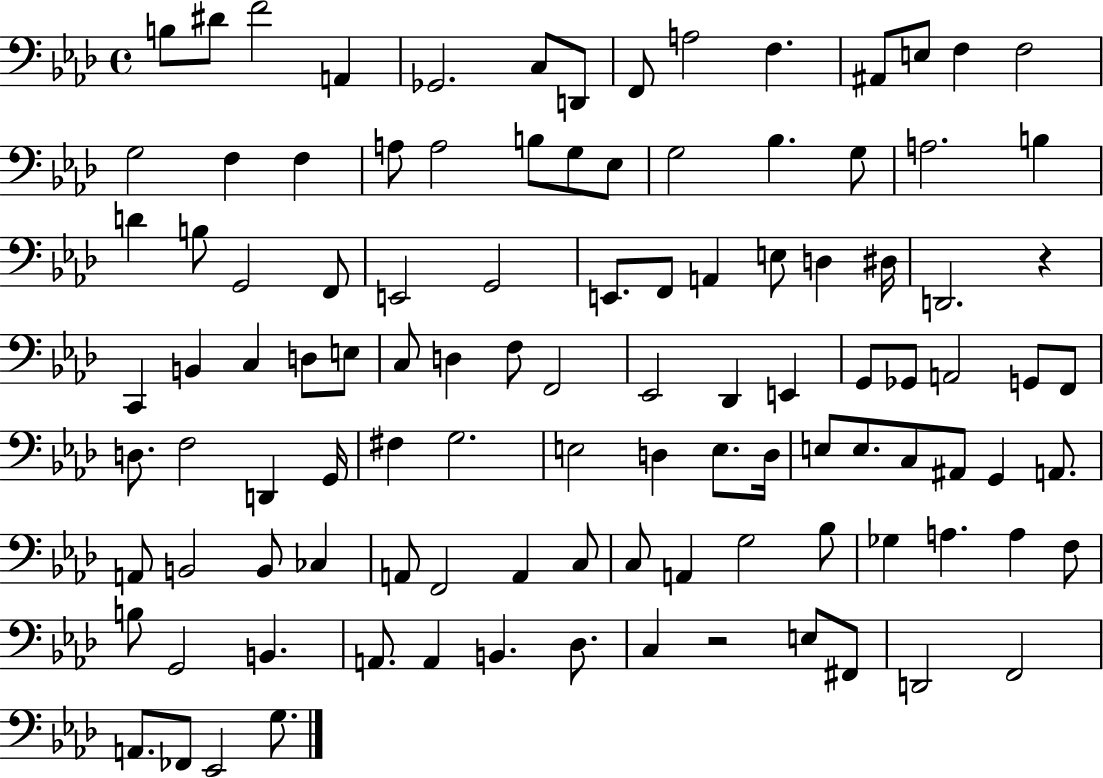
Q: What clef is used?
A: bass